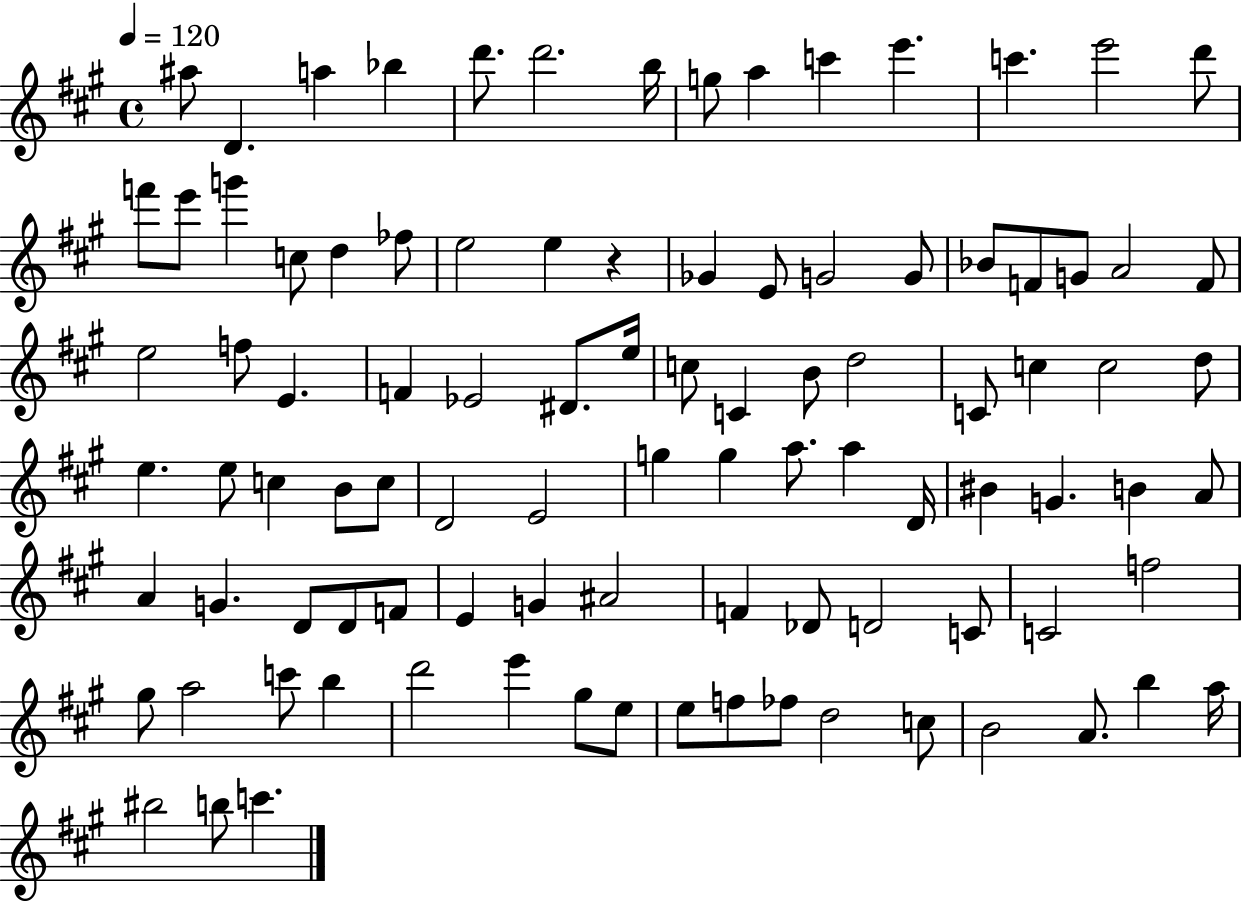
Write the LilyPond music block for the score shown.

{
  \clef treble
  \time 4/4
  \defaultTimeSignature
  \key a \major
  \tempo 4 = 120
  ais''8 d'4. a''4 bes''4 | d'''8. d'''2. b''16 | g''8 a''4 c'''4 e'''4. | c'''4. e'''2 d'''8 | \break f'''8 e'''8 g'''4 c''8 d''4 fes''8 | e''2 e''4 r4 | ges'4 e'8 g'2 g'8 | bes'8 f'8 g'8 a'2 f'8 | \break e''2 f''8 e'4. | f'4 ees'2 dis'8. e''16 | c''8 c'4 b'8 d''2 | c'8 c''4 c''2 d''8 | \break e''4. e''8 c''4 b'8 c''8 | d'2 e'2 | g''4 g''4 a''8. a''4 d'16 | bis'4 g'4. b'4 a'8 | \break a'4 g'4. d'8 d'8 f'8 | e'4 g'4 ais'2 | f'4 des'8 d'2 c'8 | c'2 f''2 | \break gis''8 a''2 c'''8 b''4 | d'''2 e'''4 gis''8 e''8 | e''8 f''8 fes''8 d''2 c''8 | b'2 a'8. b''4 a''16 | \break bis''2 b''8 c'''4. | \bar "|."
}